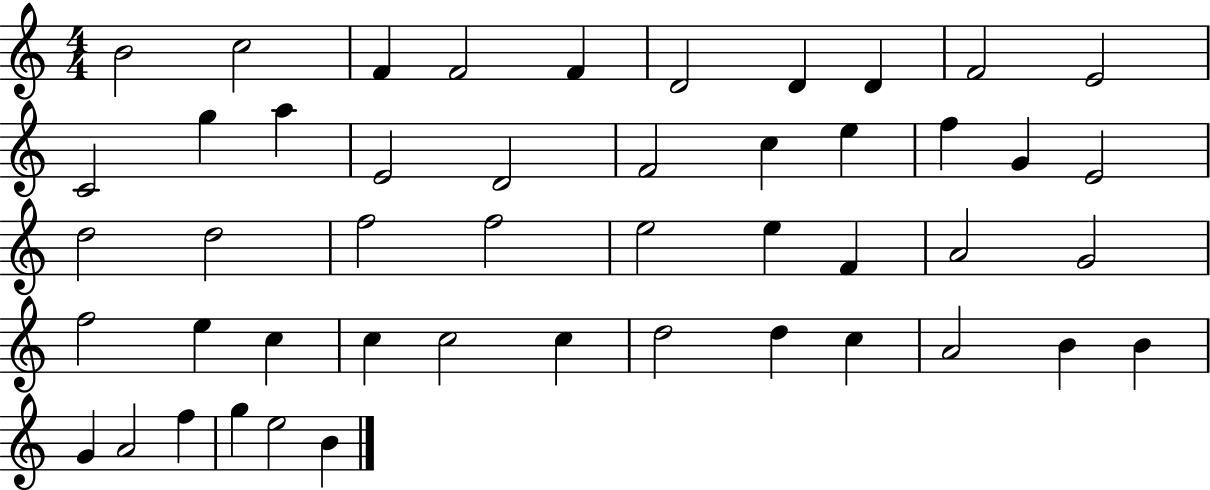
X:1
T:
M:4/4
L:1/8
K:C
B4 c4 | F2 F4 F2 | D4 D2 D2 | F4 E4 |
C4 g2 a2 | E4 D4 | F4 c2 e2 | f2 G2 E4 |
d4 d4 | f4 f4 | e4 e2 F2 | A4 G4 |
f4 e2 c2 | c2 c4 c2 | d4 d2 c2 | A4 B2 B2 |
G2 A4 f2 | g2 e4 B2 |]